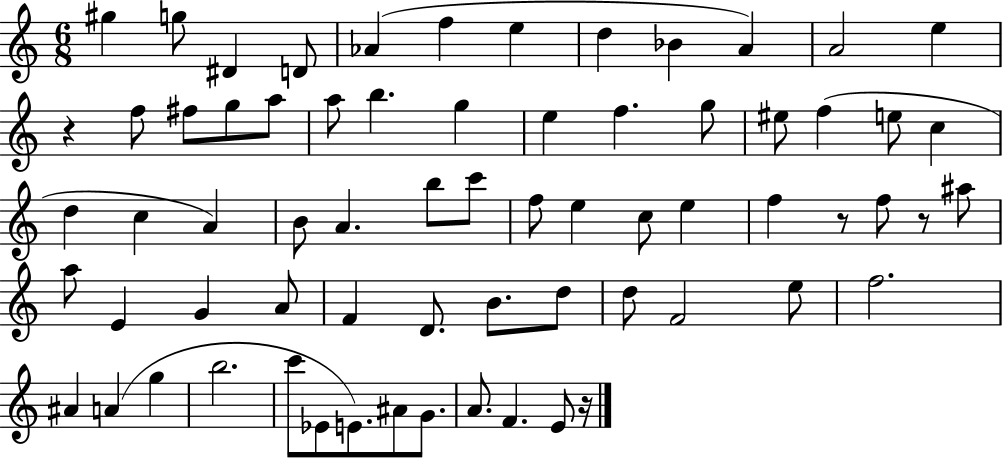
G#5/q G5/e D#4/q D4/e Ab4/q F5/q E5/q D5/q Bb4/q A4/q A4/h E5/q R/q F5/e F#5/e G5/e A5/e A5/e B5/q. G5/q E5/q F5/q. G5/e E#5/e F5/q E5/e C5/q D5/q C5/q A4/q B4/e A4/q. B5/e C6/e F5/e E5/q C5/e E5/q F5/q R/e F5/e R/e A#5/e A5/e E4/q G4/q A4/e F4/q D4/e. B4/e. D5/e D5/e F4/h E5/e F5/h. A#4/q A4/q G5/q B5/h. C6/e Eb4/e E4/e. A#4/e G4/e. A4/e. F4/q. E4/e R/s